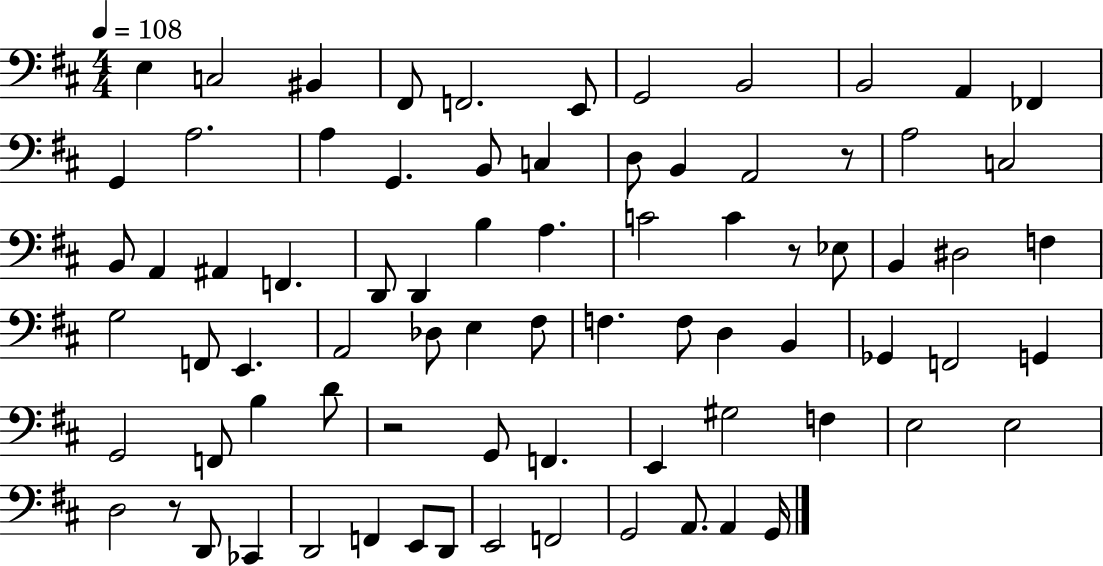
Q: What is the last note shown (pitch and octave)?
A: G2